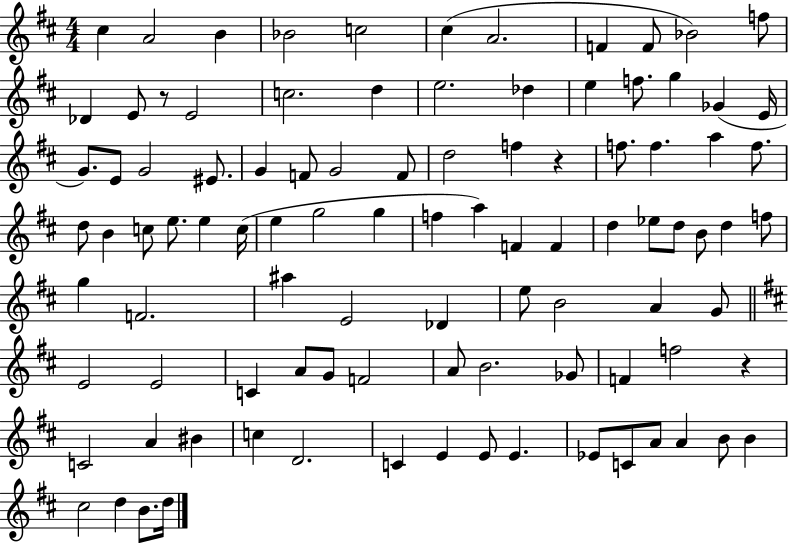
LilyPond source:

{
  \clef treble
  \numericTimeSignature
  \time 4/4
  \key d \major
  cis''4 a'2 b'4 | bes'2 c''2 | cis''4( a'2. | f'4 f'8 bes'2) f''8 | \break des'4 e'8 r8 e'2 | c''2. d''4 | e''2. des''4 | e''4 f''8. g''4 ges'4( e'16 | \break g'8.) e'8 g'2 eis'8. | g'4 f'8 g'2 f'8 | d''2 f''4 r4 | f''8. f''4. a''4 f''8. | \break d''8 b'4 c''8 e''8. e''4 c''16( | e''4 g''2 g''4 | f''4 a''4) f'4 f'4 | d''4 ees''8 d''8 b'8 d''4 f''8 | \break g''4 f'2. | ais''4 e'2 des'4 | e''8 b'2 a'4 g'8 | \bar "||" \break \key b \minor e'2 e'2 | c'4 a'8 g'8 f'2 | a'8 b'2. ges'8 | f'4 f''2 r4 | \break c'2 a'4 bis'4 | c''4 d'2. | c'4 e'4 e'8 e'4. | ees'8 c'8 a'8 a'4 b'8 b'4 | \break cis''2 d''4 b'8. d''16 | \bar "|."
}